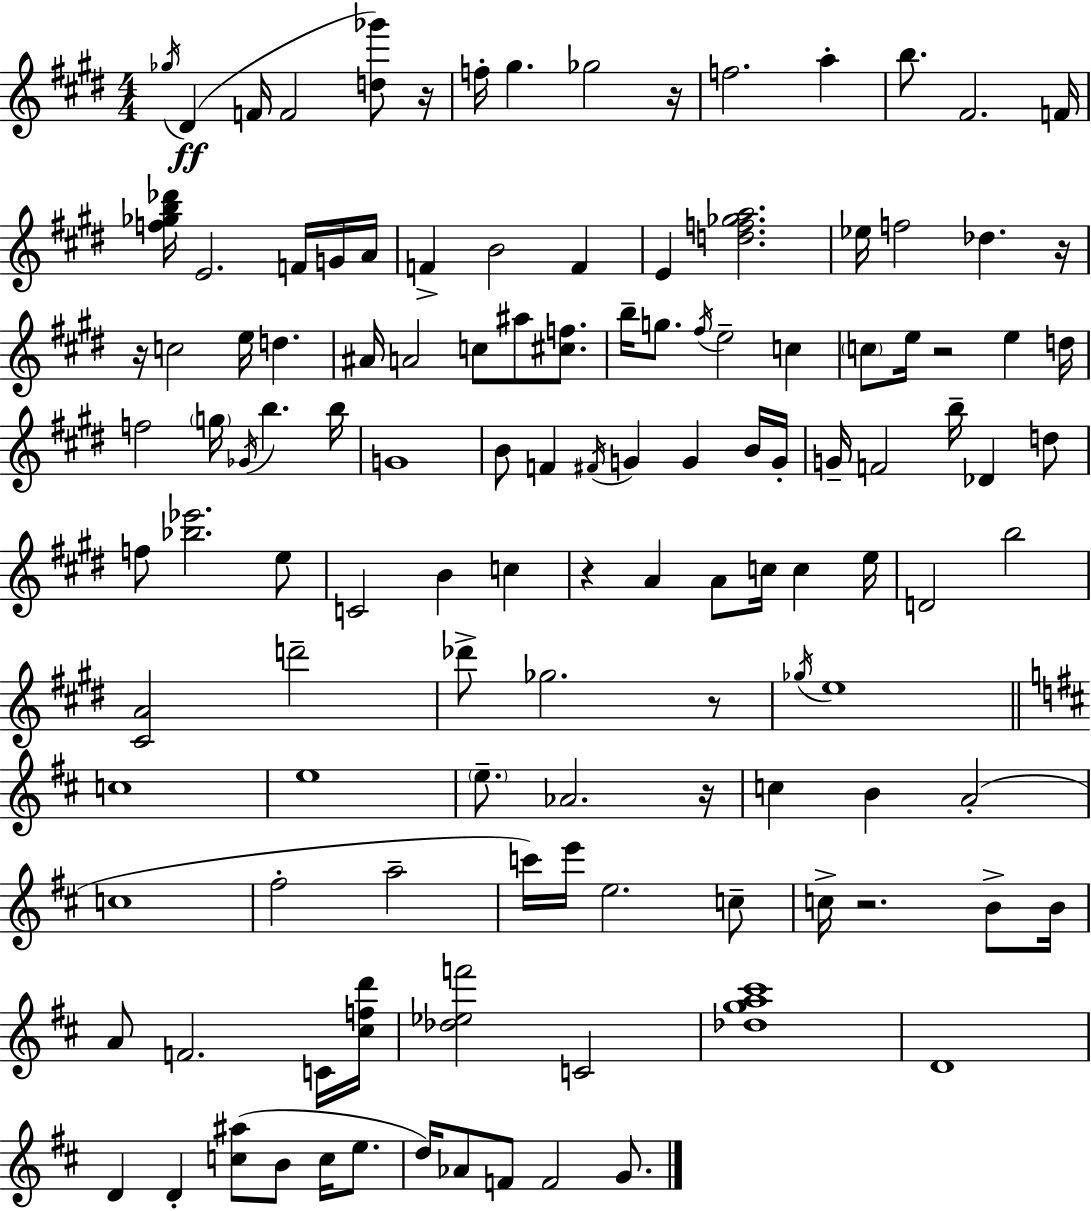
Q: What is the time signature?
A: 4/4